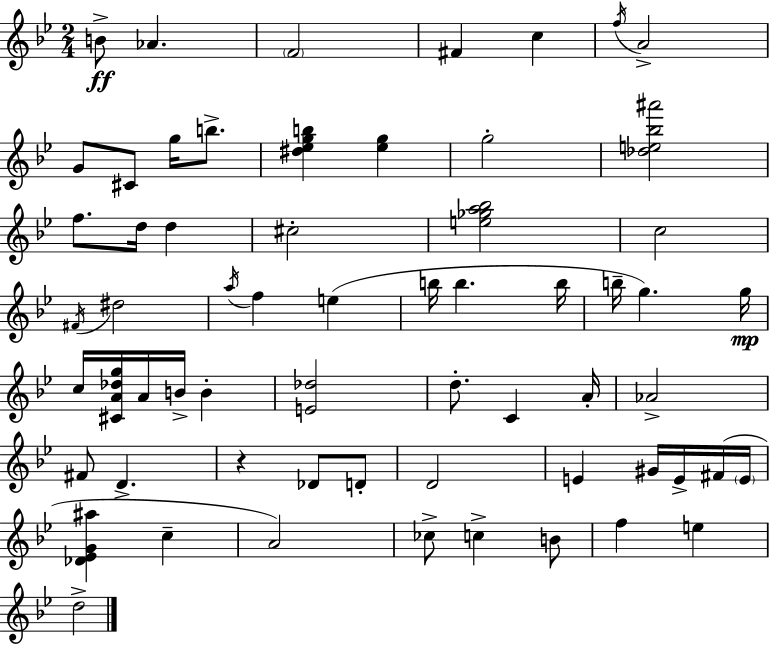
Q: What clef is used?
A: treble